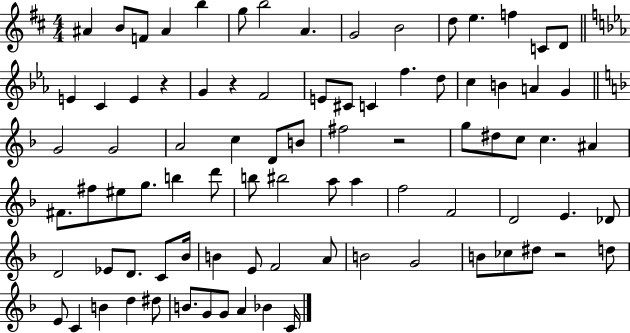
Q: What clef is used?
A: treble